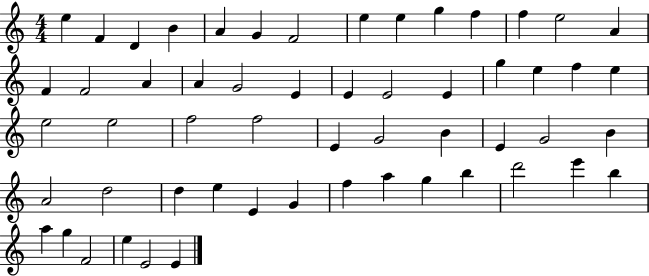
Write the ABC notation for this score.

X:1
T:
M:4/4
L:1/8
K:C
e2 F2 D2 B2 | A2 G2 F4 | e2 e2 g2 f2 | f2 e4 A2 |
F2 F4 A2 | A2 G4 E2 | E2 E4 E2 | g2 e2 f2 e2 |
e4 e4 | f4 f4 | E2 G4 B2 | E2 G4 B2 |
A4 d4 | d2 e2 E2 G2 | f2 a2 g2 b2 | d'4 e'2 b2 |
a2 g2 F4 | e2 E4 E2 |]